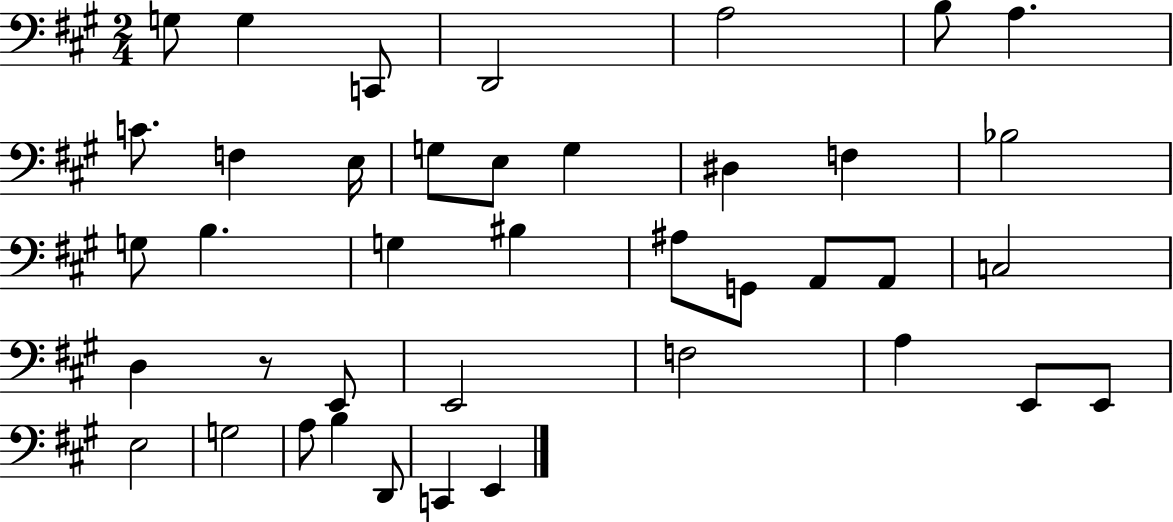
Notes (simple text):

G3/e G3/q C2/e D2/h A3/h B3/e A3/q. C4/e. F3/q E3/s G3/e E3/e G3/q D#3/q F3/q Bb3/h G3/e B3/q. G3/q B#3/q A#3/e G2/e A2/e A2/e C3/h D3/q R/e E2/e E2/h F3/h A3/q E2/e E2/e E3/h G3/h A3/e B3/q D2/e C2/q E2/q